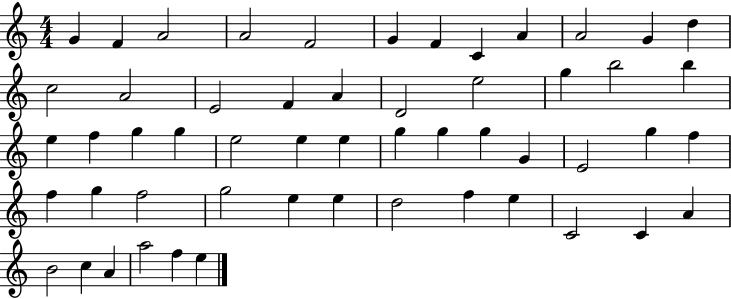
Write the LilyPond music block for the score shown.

{
  \clef treble
  \numericTimeSignature
  \time 4/4
  \key c \major
  g'4 f'4 a'2 | a'2 f'2 | g'4 f'4 c'4 a'4 | a'2 g'4 d''4 | \break c''2 a'2 | e'2 f'4 a'4 | d'2 e''2 | g''4 b''2 b''4 | \break e''4 f''4 g''4 g''4 | e''2 e''4 e''4 | g''4 g''4 g''4 g'4 | e'2 g''4 f''4 | \break f''4 g''4 f''2 | g''2 e''4 e''4 | d''2 f''4 e''4 | c'2 c'4 a'4 | \break b'2 c''4 a'4 | a''2 f''4 e''4 | \bar "|."
}